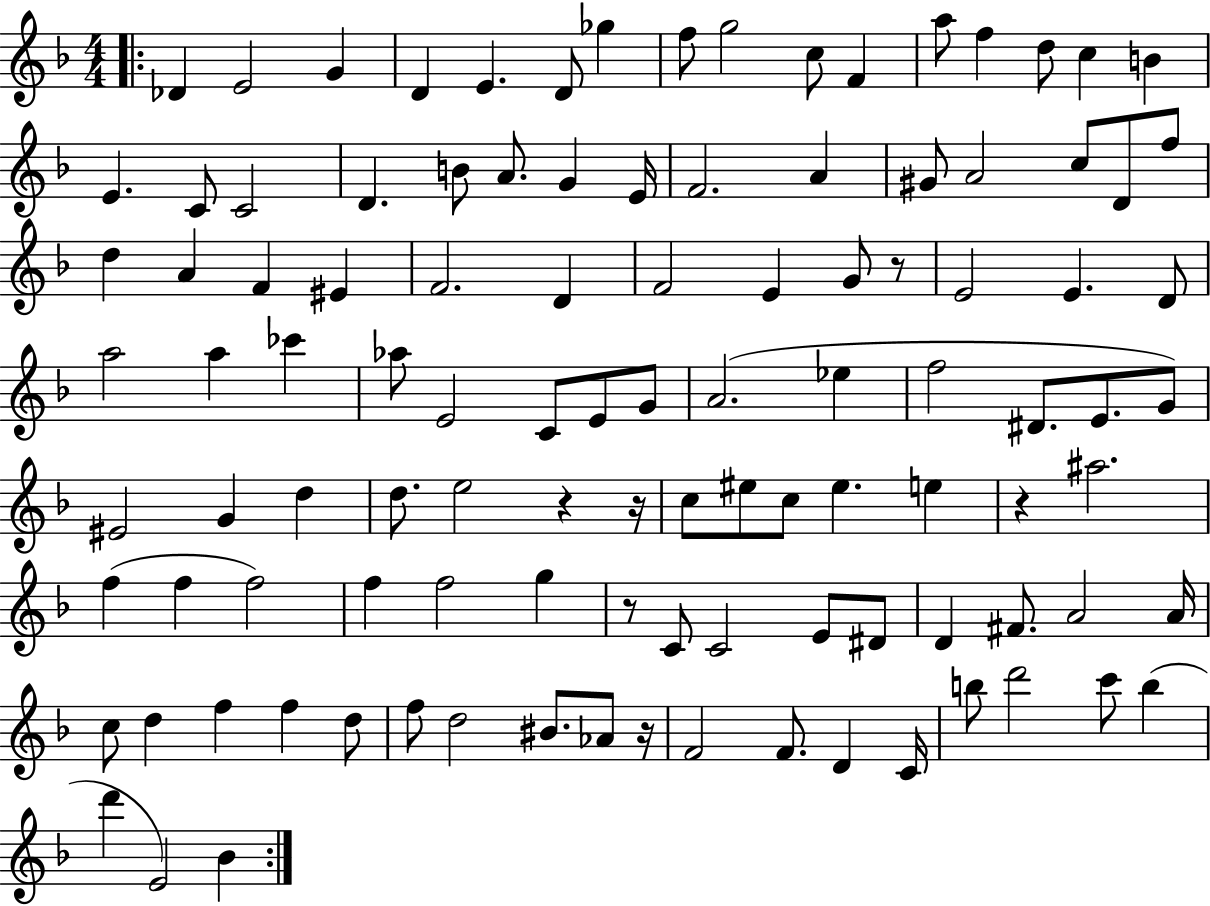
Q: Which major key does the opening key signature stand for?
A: F major